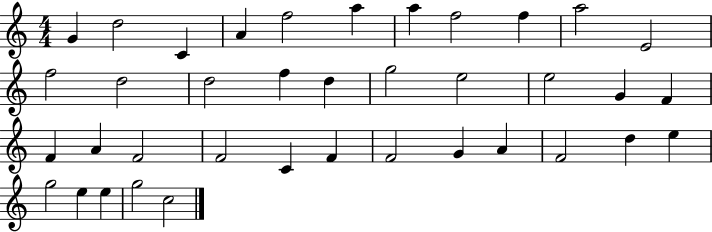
X:1
T:
M:4/4
L:1/8
K:C
G2 d4 C2 | A2 f4 a2 | a2 f4 f2 | a4 E4 |
f4 d4 | d4 f2 d2 | g4 e4 | e4 G2 F2 |
F2 A2 F4 | F4 C2 F2 | F4 G2 A2 | F4 d2 e2 |
g4 e2 e2 | g4 c4 |]